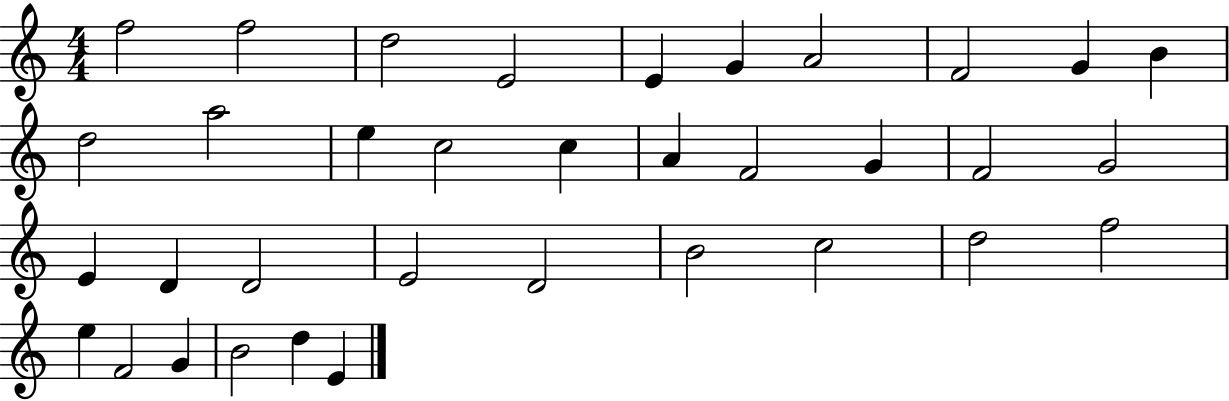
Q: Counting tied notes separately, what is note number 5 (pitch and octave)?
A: E4